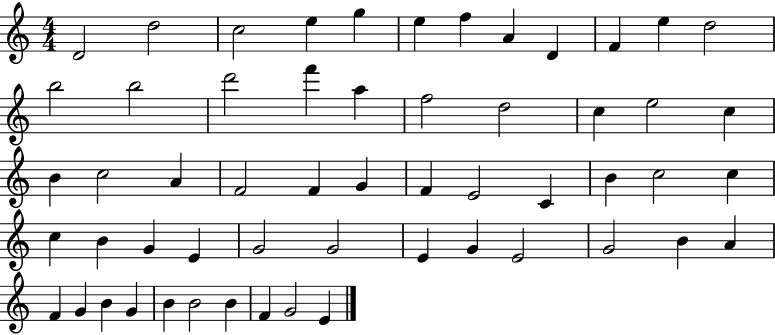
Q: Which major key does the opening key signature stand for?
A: C major